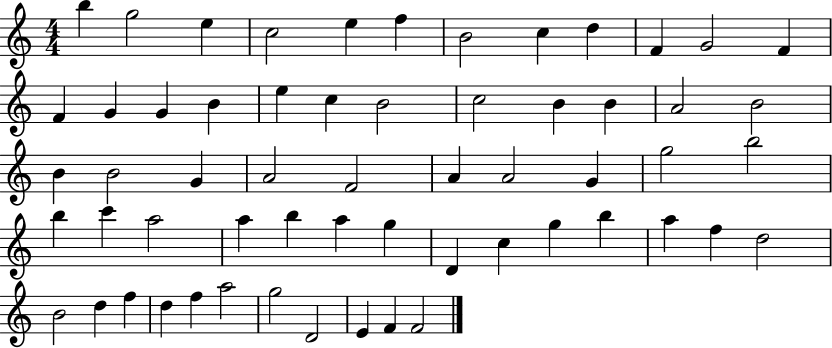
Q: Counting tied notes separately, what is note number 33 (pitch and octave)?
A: G5